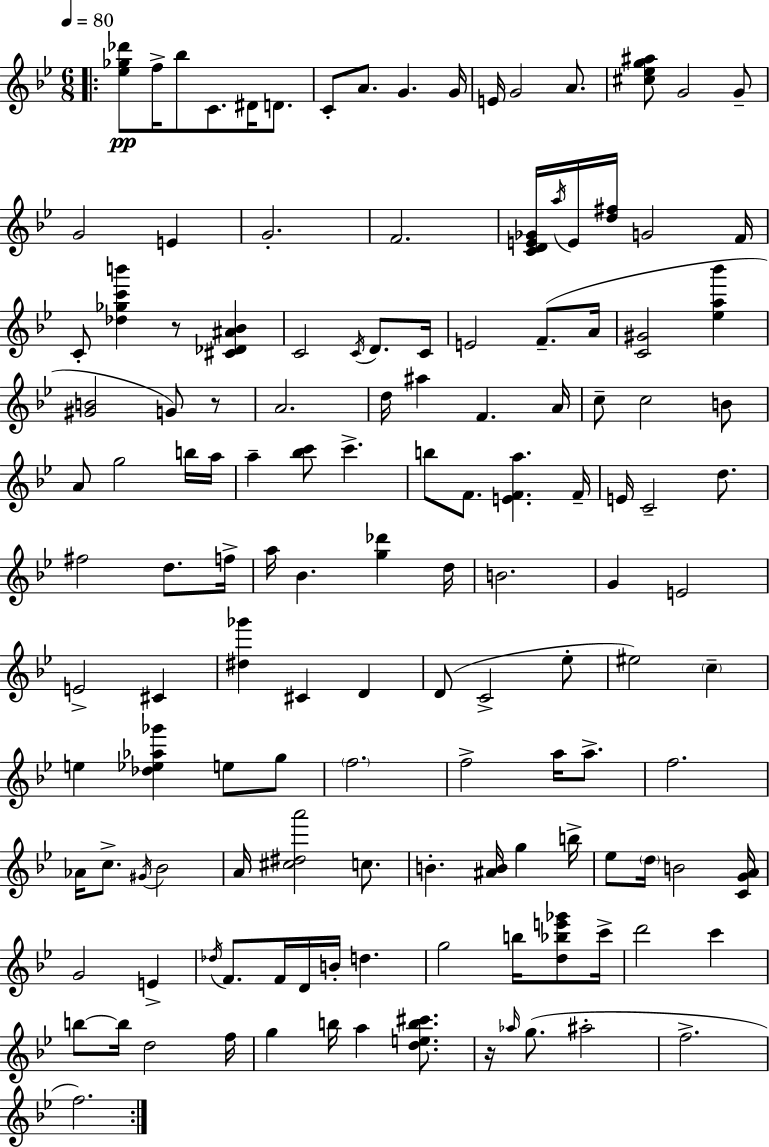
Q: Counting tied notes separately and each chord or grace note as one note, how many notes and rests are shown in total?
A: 136